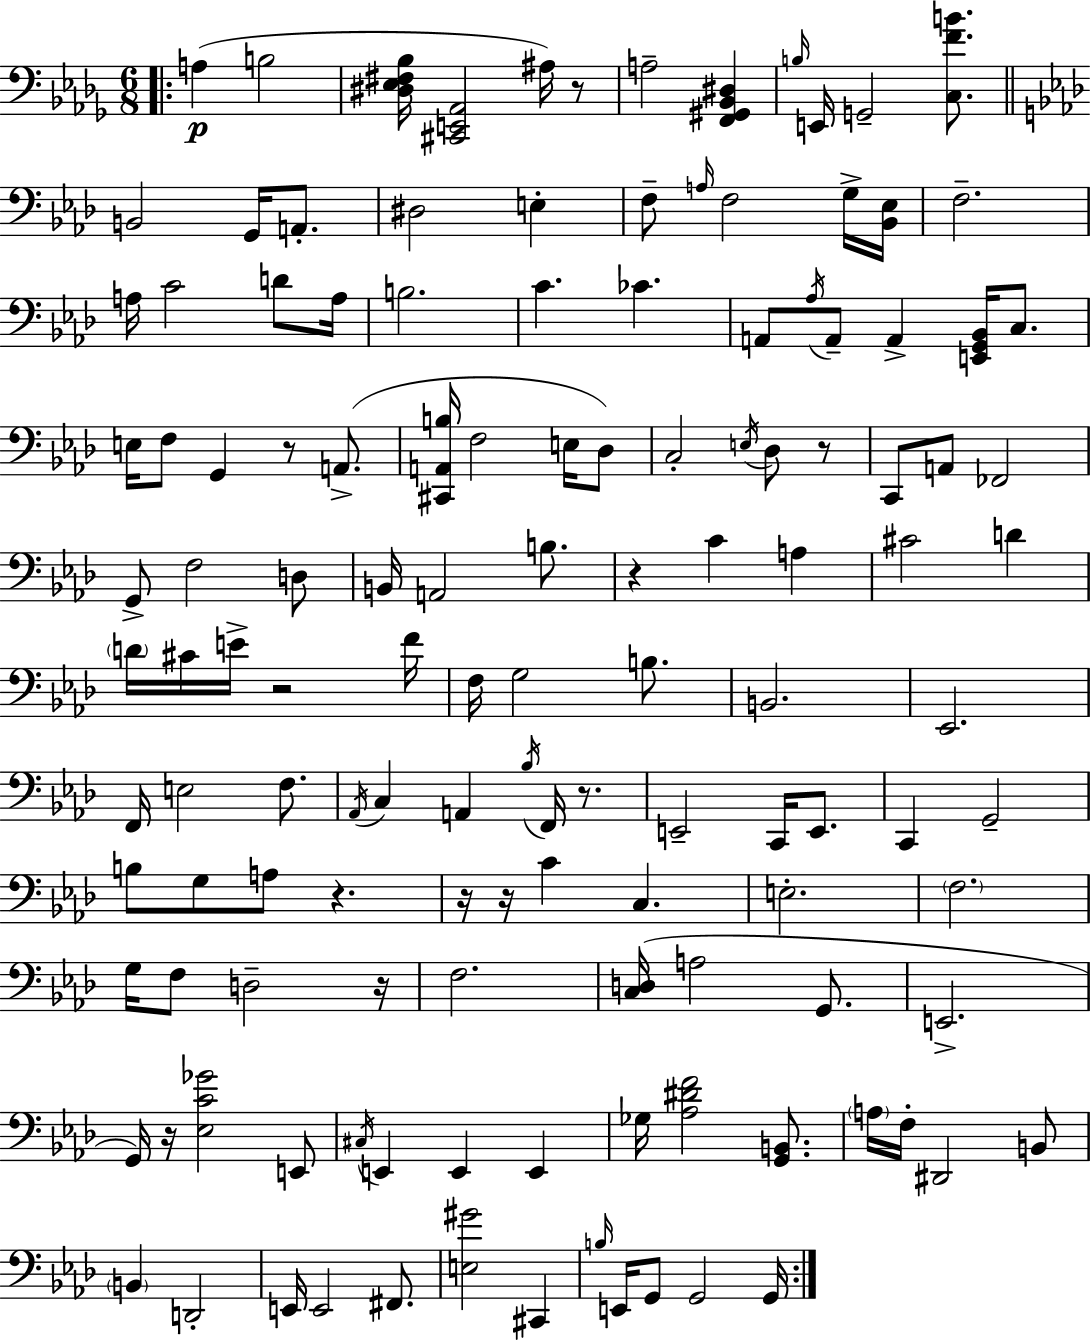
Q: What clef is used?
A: bass